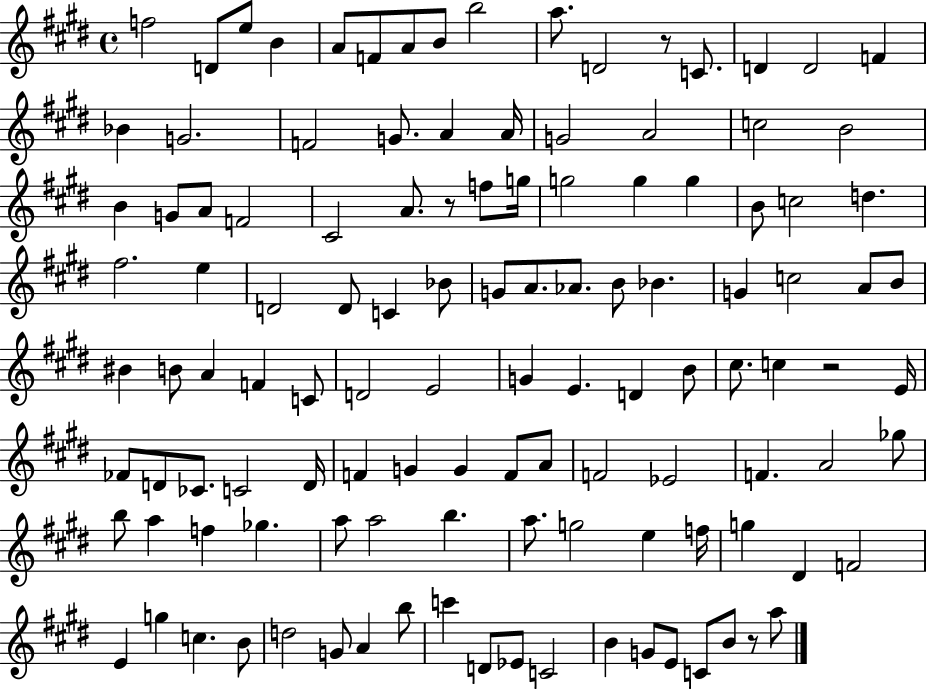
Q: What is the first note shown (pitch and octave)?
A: F5